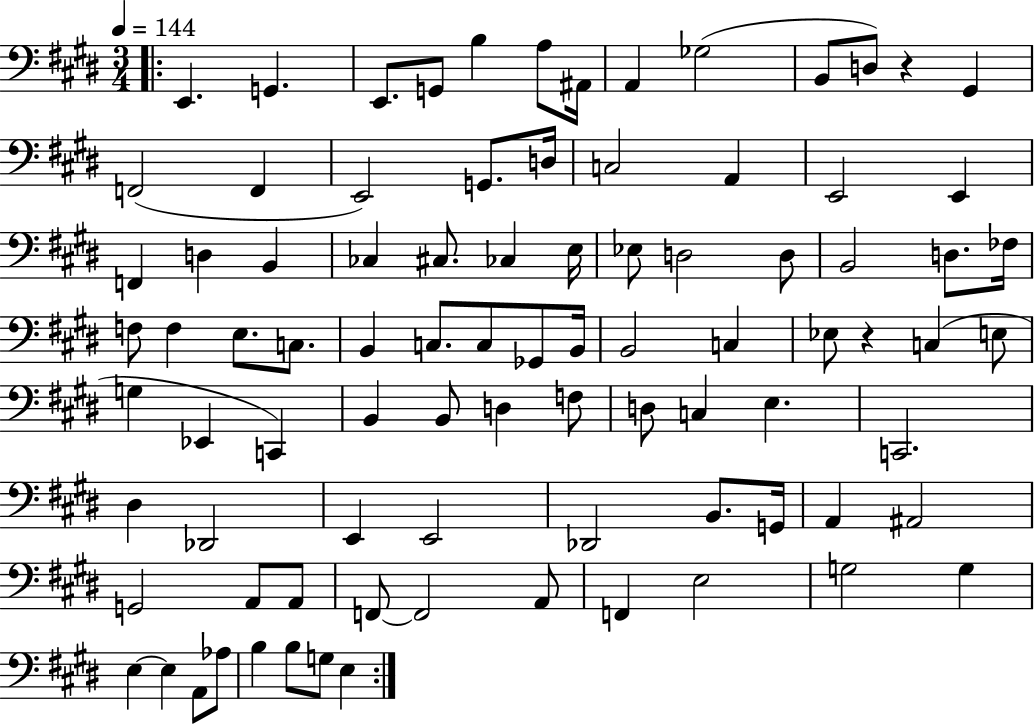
E2/q. G2/q. E2/e. G2/e B3/q A3/e A#2/s A2/q Gb3/h B2/e D3/e R/q G#2/q F2/h F2/q E2/h G2/e. D3/s C3/h A2/q E2/h E2/q F2/q D3/q B2/q Cb3/q C#3/e. Cb3/q E3/s Eb3/e D3/h D3/e B2/h D3/e. Fb3/s F3/e F3/q E3/e. C3/e. B2/q C3/e. C3/e Gb2/e B2/s B2/h C3/q Eb3/e R/q C3/q E3/e G3/q Eb2/q C2/q B2/q B2/e D3/q F3/e D3/e C3/q E3/q. C2/h. D#3/q Db2/h E2/q E2/h Db2/h B2/e. G2/s A2/q A#2/h G2/h A2/e A2/e F2/e F2/h A2/e F2/q E3/h G3/h G3/q E3/q E3/q A2/e Ab3/e B3/q B3/e G3/e E3/q